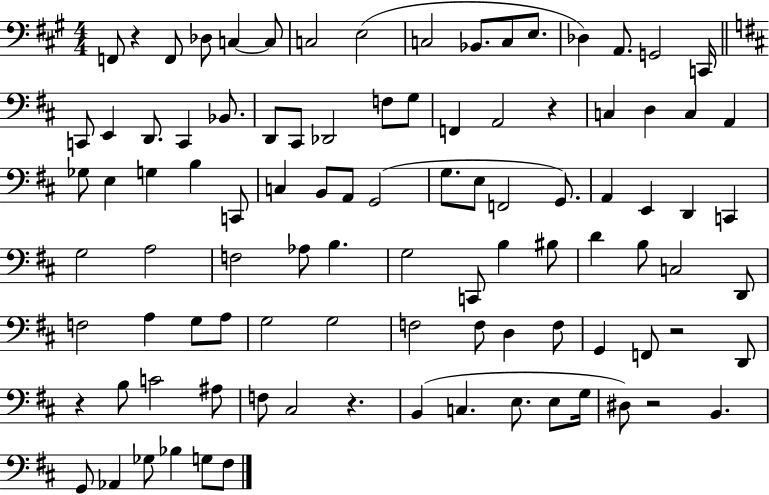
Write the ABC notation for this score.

X:1
T:
M:4/4
L:1/8
K:A clef=bass
=F,, z2 =F,, _D, =C,2- =C, | =C,4 (E,4 | =C,4 _B,,3/2 =C, E,3/2 | _D,2) A,,3/2 =G,,4 =C,,/2 ||
K:Bm clef=bass
=C,, E,,2 D,,3/2 =C,,2 _B,,3/2 | D,, C,, _D,,4 =F, G, | =F,,2 A,,4 z2 | =C,2 D,2 =C,2 A,,2 |
_G, E,2 =G,2 B,2 =C,, | =C,2 B,, A,, (G,,4 | G,3/2 E, =F,,4 G,,3/2) | A,,2 E,,2 D,,2 =C,,2 |
G,4 A,4 | =F,4 _A, B,3 | G,4 =C,, B,2 ^B, | D2 B, =C,4 D,, |
=F,4 A,2 G, A, | G,4 G,4 | =F,4 =F, D,2 =F, | G,,2 =F,, z4 D,, |
z2 B, =C4 ^A, | =F, C,4 z3 | (B,,2 =C,3 E,3/2 E, G,/2 | ^D,) z4 B,,3 |
G,, _A,,2 _G, _B,2 =G, F, |]